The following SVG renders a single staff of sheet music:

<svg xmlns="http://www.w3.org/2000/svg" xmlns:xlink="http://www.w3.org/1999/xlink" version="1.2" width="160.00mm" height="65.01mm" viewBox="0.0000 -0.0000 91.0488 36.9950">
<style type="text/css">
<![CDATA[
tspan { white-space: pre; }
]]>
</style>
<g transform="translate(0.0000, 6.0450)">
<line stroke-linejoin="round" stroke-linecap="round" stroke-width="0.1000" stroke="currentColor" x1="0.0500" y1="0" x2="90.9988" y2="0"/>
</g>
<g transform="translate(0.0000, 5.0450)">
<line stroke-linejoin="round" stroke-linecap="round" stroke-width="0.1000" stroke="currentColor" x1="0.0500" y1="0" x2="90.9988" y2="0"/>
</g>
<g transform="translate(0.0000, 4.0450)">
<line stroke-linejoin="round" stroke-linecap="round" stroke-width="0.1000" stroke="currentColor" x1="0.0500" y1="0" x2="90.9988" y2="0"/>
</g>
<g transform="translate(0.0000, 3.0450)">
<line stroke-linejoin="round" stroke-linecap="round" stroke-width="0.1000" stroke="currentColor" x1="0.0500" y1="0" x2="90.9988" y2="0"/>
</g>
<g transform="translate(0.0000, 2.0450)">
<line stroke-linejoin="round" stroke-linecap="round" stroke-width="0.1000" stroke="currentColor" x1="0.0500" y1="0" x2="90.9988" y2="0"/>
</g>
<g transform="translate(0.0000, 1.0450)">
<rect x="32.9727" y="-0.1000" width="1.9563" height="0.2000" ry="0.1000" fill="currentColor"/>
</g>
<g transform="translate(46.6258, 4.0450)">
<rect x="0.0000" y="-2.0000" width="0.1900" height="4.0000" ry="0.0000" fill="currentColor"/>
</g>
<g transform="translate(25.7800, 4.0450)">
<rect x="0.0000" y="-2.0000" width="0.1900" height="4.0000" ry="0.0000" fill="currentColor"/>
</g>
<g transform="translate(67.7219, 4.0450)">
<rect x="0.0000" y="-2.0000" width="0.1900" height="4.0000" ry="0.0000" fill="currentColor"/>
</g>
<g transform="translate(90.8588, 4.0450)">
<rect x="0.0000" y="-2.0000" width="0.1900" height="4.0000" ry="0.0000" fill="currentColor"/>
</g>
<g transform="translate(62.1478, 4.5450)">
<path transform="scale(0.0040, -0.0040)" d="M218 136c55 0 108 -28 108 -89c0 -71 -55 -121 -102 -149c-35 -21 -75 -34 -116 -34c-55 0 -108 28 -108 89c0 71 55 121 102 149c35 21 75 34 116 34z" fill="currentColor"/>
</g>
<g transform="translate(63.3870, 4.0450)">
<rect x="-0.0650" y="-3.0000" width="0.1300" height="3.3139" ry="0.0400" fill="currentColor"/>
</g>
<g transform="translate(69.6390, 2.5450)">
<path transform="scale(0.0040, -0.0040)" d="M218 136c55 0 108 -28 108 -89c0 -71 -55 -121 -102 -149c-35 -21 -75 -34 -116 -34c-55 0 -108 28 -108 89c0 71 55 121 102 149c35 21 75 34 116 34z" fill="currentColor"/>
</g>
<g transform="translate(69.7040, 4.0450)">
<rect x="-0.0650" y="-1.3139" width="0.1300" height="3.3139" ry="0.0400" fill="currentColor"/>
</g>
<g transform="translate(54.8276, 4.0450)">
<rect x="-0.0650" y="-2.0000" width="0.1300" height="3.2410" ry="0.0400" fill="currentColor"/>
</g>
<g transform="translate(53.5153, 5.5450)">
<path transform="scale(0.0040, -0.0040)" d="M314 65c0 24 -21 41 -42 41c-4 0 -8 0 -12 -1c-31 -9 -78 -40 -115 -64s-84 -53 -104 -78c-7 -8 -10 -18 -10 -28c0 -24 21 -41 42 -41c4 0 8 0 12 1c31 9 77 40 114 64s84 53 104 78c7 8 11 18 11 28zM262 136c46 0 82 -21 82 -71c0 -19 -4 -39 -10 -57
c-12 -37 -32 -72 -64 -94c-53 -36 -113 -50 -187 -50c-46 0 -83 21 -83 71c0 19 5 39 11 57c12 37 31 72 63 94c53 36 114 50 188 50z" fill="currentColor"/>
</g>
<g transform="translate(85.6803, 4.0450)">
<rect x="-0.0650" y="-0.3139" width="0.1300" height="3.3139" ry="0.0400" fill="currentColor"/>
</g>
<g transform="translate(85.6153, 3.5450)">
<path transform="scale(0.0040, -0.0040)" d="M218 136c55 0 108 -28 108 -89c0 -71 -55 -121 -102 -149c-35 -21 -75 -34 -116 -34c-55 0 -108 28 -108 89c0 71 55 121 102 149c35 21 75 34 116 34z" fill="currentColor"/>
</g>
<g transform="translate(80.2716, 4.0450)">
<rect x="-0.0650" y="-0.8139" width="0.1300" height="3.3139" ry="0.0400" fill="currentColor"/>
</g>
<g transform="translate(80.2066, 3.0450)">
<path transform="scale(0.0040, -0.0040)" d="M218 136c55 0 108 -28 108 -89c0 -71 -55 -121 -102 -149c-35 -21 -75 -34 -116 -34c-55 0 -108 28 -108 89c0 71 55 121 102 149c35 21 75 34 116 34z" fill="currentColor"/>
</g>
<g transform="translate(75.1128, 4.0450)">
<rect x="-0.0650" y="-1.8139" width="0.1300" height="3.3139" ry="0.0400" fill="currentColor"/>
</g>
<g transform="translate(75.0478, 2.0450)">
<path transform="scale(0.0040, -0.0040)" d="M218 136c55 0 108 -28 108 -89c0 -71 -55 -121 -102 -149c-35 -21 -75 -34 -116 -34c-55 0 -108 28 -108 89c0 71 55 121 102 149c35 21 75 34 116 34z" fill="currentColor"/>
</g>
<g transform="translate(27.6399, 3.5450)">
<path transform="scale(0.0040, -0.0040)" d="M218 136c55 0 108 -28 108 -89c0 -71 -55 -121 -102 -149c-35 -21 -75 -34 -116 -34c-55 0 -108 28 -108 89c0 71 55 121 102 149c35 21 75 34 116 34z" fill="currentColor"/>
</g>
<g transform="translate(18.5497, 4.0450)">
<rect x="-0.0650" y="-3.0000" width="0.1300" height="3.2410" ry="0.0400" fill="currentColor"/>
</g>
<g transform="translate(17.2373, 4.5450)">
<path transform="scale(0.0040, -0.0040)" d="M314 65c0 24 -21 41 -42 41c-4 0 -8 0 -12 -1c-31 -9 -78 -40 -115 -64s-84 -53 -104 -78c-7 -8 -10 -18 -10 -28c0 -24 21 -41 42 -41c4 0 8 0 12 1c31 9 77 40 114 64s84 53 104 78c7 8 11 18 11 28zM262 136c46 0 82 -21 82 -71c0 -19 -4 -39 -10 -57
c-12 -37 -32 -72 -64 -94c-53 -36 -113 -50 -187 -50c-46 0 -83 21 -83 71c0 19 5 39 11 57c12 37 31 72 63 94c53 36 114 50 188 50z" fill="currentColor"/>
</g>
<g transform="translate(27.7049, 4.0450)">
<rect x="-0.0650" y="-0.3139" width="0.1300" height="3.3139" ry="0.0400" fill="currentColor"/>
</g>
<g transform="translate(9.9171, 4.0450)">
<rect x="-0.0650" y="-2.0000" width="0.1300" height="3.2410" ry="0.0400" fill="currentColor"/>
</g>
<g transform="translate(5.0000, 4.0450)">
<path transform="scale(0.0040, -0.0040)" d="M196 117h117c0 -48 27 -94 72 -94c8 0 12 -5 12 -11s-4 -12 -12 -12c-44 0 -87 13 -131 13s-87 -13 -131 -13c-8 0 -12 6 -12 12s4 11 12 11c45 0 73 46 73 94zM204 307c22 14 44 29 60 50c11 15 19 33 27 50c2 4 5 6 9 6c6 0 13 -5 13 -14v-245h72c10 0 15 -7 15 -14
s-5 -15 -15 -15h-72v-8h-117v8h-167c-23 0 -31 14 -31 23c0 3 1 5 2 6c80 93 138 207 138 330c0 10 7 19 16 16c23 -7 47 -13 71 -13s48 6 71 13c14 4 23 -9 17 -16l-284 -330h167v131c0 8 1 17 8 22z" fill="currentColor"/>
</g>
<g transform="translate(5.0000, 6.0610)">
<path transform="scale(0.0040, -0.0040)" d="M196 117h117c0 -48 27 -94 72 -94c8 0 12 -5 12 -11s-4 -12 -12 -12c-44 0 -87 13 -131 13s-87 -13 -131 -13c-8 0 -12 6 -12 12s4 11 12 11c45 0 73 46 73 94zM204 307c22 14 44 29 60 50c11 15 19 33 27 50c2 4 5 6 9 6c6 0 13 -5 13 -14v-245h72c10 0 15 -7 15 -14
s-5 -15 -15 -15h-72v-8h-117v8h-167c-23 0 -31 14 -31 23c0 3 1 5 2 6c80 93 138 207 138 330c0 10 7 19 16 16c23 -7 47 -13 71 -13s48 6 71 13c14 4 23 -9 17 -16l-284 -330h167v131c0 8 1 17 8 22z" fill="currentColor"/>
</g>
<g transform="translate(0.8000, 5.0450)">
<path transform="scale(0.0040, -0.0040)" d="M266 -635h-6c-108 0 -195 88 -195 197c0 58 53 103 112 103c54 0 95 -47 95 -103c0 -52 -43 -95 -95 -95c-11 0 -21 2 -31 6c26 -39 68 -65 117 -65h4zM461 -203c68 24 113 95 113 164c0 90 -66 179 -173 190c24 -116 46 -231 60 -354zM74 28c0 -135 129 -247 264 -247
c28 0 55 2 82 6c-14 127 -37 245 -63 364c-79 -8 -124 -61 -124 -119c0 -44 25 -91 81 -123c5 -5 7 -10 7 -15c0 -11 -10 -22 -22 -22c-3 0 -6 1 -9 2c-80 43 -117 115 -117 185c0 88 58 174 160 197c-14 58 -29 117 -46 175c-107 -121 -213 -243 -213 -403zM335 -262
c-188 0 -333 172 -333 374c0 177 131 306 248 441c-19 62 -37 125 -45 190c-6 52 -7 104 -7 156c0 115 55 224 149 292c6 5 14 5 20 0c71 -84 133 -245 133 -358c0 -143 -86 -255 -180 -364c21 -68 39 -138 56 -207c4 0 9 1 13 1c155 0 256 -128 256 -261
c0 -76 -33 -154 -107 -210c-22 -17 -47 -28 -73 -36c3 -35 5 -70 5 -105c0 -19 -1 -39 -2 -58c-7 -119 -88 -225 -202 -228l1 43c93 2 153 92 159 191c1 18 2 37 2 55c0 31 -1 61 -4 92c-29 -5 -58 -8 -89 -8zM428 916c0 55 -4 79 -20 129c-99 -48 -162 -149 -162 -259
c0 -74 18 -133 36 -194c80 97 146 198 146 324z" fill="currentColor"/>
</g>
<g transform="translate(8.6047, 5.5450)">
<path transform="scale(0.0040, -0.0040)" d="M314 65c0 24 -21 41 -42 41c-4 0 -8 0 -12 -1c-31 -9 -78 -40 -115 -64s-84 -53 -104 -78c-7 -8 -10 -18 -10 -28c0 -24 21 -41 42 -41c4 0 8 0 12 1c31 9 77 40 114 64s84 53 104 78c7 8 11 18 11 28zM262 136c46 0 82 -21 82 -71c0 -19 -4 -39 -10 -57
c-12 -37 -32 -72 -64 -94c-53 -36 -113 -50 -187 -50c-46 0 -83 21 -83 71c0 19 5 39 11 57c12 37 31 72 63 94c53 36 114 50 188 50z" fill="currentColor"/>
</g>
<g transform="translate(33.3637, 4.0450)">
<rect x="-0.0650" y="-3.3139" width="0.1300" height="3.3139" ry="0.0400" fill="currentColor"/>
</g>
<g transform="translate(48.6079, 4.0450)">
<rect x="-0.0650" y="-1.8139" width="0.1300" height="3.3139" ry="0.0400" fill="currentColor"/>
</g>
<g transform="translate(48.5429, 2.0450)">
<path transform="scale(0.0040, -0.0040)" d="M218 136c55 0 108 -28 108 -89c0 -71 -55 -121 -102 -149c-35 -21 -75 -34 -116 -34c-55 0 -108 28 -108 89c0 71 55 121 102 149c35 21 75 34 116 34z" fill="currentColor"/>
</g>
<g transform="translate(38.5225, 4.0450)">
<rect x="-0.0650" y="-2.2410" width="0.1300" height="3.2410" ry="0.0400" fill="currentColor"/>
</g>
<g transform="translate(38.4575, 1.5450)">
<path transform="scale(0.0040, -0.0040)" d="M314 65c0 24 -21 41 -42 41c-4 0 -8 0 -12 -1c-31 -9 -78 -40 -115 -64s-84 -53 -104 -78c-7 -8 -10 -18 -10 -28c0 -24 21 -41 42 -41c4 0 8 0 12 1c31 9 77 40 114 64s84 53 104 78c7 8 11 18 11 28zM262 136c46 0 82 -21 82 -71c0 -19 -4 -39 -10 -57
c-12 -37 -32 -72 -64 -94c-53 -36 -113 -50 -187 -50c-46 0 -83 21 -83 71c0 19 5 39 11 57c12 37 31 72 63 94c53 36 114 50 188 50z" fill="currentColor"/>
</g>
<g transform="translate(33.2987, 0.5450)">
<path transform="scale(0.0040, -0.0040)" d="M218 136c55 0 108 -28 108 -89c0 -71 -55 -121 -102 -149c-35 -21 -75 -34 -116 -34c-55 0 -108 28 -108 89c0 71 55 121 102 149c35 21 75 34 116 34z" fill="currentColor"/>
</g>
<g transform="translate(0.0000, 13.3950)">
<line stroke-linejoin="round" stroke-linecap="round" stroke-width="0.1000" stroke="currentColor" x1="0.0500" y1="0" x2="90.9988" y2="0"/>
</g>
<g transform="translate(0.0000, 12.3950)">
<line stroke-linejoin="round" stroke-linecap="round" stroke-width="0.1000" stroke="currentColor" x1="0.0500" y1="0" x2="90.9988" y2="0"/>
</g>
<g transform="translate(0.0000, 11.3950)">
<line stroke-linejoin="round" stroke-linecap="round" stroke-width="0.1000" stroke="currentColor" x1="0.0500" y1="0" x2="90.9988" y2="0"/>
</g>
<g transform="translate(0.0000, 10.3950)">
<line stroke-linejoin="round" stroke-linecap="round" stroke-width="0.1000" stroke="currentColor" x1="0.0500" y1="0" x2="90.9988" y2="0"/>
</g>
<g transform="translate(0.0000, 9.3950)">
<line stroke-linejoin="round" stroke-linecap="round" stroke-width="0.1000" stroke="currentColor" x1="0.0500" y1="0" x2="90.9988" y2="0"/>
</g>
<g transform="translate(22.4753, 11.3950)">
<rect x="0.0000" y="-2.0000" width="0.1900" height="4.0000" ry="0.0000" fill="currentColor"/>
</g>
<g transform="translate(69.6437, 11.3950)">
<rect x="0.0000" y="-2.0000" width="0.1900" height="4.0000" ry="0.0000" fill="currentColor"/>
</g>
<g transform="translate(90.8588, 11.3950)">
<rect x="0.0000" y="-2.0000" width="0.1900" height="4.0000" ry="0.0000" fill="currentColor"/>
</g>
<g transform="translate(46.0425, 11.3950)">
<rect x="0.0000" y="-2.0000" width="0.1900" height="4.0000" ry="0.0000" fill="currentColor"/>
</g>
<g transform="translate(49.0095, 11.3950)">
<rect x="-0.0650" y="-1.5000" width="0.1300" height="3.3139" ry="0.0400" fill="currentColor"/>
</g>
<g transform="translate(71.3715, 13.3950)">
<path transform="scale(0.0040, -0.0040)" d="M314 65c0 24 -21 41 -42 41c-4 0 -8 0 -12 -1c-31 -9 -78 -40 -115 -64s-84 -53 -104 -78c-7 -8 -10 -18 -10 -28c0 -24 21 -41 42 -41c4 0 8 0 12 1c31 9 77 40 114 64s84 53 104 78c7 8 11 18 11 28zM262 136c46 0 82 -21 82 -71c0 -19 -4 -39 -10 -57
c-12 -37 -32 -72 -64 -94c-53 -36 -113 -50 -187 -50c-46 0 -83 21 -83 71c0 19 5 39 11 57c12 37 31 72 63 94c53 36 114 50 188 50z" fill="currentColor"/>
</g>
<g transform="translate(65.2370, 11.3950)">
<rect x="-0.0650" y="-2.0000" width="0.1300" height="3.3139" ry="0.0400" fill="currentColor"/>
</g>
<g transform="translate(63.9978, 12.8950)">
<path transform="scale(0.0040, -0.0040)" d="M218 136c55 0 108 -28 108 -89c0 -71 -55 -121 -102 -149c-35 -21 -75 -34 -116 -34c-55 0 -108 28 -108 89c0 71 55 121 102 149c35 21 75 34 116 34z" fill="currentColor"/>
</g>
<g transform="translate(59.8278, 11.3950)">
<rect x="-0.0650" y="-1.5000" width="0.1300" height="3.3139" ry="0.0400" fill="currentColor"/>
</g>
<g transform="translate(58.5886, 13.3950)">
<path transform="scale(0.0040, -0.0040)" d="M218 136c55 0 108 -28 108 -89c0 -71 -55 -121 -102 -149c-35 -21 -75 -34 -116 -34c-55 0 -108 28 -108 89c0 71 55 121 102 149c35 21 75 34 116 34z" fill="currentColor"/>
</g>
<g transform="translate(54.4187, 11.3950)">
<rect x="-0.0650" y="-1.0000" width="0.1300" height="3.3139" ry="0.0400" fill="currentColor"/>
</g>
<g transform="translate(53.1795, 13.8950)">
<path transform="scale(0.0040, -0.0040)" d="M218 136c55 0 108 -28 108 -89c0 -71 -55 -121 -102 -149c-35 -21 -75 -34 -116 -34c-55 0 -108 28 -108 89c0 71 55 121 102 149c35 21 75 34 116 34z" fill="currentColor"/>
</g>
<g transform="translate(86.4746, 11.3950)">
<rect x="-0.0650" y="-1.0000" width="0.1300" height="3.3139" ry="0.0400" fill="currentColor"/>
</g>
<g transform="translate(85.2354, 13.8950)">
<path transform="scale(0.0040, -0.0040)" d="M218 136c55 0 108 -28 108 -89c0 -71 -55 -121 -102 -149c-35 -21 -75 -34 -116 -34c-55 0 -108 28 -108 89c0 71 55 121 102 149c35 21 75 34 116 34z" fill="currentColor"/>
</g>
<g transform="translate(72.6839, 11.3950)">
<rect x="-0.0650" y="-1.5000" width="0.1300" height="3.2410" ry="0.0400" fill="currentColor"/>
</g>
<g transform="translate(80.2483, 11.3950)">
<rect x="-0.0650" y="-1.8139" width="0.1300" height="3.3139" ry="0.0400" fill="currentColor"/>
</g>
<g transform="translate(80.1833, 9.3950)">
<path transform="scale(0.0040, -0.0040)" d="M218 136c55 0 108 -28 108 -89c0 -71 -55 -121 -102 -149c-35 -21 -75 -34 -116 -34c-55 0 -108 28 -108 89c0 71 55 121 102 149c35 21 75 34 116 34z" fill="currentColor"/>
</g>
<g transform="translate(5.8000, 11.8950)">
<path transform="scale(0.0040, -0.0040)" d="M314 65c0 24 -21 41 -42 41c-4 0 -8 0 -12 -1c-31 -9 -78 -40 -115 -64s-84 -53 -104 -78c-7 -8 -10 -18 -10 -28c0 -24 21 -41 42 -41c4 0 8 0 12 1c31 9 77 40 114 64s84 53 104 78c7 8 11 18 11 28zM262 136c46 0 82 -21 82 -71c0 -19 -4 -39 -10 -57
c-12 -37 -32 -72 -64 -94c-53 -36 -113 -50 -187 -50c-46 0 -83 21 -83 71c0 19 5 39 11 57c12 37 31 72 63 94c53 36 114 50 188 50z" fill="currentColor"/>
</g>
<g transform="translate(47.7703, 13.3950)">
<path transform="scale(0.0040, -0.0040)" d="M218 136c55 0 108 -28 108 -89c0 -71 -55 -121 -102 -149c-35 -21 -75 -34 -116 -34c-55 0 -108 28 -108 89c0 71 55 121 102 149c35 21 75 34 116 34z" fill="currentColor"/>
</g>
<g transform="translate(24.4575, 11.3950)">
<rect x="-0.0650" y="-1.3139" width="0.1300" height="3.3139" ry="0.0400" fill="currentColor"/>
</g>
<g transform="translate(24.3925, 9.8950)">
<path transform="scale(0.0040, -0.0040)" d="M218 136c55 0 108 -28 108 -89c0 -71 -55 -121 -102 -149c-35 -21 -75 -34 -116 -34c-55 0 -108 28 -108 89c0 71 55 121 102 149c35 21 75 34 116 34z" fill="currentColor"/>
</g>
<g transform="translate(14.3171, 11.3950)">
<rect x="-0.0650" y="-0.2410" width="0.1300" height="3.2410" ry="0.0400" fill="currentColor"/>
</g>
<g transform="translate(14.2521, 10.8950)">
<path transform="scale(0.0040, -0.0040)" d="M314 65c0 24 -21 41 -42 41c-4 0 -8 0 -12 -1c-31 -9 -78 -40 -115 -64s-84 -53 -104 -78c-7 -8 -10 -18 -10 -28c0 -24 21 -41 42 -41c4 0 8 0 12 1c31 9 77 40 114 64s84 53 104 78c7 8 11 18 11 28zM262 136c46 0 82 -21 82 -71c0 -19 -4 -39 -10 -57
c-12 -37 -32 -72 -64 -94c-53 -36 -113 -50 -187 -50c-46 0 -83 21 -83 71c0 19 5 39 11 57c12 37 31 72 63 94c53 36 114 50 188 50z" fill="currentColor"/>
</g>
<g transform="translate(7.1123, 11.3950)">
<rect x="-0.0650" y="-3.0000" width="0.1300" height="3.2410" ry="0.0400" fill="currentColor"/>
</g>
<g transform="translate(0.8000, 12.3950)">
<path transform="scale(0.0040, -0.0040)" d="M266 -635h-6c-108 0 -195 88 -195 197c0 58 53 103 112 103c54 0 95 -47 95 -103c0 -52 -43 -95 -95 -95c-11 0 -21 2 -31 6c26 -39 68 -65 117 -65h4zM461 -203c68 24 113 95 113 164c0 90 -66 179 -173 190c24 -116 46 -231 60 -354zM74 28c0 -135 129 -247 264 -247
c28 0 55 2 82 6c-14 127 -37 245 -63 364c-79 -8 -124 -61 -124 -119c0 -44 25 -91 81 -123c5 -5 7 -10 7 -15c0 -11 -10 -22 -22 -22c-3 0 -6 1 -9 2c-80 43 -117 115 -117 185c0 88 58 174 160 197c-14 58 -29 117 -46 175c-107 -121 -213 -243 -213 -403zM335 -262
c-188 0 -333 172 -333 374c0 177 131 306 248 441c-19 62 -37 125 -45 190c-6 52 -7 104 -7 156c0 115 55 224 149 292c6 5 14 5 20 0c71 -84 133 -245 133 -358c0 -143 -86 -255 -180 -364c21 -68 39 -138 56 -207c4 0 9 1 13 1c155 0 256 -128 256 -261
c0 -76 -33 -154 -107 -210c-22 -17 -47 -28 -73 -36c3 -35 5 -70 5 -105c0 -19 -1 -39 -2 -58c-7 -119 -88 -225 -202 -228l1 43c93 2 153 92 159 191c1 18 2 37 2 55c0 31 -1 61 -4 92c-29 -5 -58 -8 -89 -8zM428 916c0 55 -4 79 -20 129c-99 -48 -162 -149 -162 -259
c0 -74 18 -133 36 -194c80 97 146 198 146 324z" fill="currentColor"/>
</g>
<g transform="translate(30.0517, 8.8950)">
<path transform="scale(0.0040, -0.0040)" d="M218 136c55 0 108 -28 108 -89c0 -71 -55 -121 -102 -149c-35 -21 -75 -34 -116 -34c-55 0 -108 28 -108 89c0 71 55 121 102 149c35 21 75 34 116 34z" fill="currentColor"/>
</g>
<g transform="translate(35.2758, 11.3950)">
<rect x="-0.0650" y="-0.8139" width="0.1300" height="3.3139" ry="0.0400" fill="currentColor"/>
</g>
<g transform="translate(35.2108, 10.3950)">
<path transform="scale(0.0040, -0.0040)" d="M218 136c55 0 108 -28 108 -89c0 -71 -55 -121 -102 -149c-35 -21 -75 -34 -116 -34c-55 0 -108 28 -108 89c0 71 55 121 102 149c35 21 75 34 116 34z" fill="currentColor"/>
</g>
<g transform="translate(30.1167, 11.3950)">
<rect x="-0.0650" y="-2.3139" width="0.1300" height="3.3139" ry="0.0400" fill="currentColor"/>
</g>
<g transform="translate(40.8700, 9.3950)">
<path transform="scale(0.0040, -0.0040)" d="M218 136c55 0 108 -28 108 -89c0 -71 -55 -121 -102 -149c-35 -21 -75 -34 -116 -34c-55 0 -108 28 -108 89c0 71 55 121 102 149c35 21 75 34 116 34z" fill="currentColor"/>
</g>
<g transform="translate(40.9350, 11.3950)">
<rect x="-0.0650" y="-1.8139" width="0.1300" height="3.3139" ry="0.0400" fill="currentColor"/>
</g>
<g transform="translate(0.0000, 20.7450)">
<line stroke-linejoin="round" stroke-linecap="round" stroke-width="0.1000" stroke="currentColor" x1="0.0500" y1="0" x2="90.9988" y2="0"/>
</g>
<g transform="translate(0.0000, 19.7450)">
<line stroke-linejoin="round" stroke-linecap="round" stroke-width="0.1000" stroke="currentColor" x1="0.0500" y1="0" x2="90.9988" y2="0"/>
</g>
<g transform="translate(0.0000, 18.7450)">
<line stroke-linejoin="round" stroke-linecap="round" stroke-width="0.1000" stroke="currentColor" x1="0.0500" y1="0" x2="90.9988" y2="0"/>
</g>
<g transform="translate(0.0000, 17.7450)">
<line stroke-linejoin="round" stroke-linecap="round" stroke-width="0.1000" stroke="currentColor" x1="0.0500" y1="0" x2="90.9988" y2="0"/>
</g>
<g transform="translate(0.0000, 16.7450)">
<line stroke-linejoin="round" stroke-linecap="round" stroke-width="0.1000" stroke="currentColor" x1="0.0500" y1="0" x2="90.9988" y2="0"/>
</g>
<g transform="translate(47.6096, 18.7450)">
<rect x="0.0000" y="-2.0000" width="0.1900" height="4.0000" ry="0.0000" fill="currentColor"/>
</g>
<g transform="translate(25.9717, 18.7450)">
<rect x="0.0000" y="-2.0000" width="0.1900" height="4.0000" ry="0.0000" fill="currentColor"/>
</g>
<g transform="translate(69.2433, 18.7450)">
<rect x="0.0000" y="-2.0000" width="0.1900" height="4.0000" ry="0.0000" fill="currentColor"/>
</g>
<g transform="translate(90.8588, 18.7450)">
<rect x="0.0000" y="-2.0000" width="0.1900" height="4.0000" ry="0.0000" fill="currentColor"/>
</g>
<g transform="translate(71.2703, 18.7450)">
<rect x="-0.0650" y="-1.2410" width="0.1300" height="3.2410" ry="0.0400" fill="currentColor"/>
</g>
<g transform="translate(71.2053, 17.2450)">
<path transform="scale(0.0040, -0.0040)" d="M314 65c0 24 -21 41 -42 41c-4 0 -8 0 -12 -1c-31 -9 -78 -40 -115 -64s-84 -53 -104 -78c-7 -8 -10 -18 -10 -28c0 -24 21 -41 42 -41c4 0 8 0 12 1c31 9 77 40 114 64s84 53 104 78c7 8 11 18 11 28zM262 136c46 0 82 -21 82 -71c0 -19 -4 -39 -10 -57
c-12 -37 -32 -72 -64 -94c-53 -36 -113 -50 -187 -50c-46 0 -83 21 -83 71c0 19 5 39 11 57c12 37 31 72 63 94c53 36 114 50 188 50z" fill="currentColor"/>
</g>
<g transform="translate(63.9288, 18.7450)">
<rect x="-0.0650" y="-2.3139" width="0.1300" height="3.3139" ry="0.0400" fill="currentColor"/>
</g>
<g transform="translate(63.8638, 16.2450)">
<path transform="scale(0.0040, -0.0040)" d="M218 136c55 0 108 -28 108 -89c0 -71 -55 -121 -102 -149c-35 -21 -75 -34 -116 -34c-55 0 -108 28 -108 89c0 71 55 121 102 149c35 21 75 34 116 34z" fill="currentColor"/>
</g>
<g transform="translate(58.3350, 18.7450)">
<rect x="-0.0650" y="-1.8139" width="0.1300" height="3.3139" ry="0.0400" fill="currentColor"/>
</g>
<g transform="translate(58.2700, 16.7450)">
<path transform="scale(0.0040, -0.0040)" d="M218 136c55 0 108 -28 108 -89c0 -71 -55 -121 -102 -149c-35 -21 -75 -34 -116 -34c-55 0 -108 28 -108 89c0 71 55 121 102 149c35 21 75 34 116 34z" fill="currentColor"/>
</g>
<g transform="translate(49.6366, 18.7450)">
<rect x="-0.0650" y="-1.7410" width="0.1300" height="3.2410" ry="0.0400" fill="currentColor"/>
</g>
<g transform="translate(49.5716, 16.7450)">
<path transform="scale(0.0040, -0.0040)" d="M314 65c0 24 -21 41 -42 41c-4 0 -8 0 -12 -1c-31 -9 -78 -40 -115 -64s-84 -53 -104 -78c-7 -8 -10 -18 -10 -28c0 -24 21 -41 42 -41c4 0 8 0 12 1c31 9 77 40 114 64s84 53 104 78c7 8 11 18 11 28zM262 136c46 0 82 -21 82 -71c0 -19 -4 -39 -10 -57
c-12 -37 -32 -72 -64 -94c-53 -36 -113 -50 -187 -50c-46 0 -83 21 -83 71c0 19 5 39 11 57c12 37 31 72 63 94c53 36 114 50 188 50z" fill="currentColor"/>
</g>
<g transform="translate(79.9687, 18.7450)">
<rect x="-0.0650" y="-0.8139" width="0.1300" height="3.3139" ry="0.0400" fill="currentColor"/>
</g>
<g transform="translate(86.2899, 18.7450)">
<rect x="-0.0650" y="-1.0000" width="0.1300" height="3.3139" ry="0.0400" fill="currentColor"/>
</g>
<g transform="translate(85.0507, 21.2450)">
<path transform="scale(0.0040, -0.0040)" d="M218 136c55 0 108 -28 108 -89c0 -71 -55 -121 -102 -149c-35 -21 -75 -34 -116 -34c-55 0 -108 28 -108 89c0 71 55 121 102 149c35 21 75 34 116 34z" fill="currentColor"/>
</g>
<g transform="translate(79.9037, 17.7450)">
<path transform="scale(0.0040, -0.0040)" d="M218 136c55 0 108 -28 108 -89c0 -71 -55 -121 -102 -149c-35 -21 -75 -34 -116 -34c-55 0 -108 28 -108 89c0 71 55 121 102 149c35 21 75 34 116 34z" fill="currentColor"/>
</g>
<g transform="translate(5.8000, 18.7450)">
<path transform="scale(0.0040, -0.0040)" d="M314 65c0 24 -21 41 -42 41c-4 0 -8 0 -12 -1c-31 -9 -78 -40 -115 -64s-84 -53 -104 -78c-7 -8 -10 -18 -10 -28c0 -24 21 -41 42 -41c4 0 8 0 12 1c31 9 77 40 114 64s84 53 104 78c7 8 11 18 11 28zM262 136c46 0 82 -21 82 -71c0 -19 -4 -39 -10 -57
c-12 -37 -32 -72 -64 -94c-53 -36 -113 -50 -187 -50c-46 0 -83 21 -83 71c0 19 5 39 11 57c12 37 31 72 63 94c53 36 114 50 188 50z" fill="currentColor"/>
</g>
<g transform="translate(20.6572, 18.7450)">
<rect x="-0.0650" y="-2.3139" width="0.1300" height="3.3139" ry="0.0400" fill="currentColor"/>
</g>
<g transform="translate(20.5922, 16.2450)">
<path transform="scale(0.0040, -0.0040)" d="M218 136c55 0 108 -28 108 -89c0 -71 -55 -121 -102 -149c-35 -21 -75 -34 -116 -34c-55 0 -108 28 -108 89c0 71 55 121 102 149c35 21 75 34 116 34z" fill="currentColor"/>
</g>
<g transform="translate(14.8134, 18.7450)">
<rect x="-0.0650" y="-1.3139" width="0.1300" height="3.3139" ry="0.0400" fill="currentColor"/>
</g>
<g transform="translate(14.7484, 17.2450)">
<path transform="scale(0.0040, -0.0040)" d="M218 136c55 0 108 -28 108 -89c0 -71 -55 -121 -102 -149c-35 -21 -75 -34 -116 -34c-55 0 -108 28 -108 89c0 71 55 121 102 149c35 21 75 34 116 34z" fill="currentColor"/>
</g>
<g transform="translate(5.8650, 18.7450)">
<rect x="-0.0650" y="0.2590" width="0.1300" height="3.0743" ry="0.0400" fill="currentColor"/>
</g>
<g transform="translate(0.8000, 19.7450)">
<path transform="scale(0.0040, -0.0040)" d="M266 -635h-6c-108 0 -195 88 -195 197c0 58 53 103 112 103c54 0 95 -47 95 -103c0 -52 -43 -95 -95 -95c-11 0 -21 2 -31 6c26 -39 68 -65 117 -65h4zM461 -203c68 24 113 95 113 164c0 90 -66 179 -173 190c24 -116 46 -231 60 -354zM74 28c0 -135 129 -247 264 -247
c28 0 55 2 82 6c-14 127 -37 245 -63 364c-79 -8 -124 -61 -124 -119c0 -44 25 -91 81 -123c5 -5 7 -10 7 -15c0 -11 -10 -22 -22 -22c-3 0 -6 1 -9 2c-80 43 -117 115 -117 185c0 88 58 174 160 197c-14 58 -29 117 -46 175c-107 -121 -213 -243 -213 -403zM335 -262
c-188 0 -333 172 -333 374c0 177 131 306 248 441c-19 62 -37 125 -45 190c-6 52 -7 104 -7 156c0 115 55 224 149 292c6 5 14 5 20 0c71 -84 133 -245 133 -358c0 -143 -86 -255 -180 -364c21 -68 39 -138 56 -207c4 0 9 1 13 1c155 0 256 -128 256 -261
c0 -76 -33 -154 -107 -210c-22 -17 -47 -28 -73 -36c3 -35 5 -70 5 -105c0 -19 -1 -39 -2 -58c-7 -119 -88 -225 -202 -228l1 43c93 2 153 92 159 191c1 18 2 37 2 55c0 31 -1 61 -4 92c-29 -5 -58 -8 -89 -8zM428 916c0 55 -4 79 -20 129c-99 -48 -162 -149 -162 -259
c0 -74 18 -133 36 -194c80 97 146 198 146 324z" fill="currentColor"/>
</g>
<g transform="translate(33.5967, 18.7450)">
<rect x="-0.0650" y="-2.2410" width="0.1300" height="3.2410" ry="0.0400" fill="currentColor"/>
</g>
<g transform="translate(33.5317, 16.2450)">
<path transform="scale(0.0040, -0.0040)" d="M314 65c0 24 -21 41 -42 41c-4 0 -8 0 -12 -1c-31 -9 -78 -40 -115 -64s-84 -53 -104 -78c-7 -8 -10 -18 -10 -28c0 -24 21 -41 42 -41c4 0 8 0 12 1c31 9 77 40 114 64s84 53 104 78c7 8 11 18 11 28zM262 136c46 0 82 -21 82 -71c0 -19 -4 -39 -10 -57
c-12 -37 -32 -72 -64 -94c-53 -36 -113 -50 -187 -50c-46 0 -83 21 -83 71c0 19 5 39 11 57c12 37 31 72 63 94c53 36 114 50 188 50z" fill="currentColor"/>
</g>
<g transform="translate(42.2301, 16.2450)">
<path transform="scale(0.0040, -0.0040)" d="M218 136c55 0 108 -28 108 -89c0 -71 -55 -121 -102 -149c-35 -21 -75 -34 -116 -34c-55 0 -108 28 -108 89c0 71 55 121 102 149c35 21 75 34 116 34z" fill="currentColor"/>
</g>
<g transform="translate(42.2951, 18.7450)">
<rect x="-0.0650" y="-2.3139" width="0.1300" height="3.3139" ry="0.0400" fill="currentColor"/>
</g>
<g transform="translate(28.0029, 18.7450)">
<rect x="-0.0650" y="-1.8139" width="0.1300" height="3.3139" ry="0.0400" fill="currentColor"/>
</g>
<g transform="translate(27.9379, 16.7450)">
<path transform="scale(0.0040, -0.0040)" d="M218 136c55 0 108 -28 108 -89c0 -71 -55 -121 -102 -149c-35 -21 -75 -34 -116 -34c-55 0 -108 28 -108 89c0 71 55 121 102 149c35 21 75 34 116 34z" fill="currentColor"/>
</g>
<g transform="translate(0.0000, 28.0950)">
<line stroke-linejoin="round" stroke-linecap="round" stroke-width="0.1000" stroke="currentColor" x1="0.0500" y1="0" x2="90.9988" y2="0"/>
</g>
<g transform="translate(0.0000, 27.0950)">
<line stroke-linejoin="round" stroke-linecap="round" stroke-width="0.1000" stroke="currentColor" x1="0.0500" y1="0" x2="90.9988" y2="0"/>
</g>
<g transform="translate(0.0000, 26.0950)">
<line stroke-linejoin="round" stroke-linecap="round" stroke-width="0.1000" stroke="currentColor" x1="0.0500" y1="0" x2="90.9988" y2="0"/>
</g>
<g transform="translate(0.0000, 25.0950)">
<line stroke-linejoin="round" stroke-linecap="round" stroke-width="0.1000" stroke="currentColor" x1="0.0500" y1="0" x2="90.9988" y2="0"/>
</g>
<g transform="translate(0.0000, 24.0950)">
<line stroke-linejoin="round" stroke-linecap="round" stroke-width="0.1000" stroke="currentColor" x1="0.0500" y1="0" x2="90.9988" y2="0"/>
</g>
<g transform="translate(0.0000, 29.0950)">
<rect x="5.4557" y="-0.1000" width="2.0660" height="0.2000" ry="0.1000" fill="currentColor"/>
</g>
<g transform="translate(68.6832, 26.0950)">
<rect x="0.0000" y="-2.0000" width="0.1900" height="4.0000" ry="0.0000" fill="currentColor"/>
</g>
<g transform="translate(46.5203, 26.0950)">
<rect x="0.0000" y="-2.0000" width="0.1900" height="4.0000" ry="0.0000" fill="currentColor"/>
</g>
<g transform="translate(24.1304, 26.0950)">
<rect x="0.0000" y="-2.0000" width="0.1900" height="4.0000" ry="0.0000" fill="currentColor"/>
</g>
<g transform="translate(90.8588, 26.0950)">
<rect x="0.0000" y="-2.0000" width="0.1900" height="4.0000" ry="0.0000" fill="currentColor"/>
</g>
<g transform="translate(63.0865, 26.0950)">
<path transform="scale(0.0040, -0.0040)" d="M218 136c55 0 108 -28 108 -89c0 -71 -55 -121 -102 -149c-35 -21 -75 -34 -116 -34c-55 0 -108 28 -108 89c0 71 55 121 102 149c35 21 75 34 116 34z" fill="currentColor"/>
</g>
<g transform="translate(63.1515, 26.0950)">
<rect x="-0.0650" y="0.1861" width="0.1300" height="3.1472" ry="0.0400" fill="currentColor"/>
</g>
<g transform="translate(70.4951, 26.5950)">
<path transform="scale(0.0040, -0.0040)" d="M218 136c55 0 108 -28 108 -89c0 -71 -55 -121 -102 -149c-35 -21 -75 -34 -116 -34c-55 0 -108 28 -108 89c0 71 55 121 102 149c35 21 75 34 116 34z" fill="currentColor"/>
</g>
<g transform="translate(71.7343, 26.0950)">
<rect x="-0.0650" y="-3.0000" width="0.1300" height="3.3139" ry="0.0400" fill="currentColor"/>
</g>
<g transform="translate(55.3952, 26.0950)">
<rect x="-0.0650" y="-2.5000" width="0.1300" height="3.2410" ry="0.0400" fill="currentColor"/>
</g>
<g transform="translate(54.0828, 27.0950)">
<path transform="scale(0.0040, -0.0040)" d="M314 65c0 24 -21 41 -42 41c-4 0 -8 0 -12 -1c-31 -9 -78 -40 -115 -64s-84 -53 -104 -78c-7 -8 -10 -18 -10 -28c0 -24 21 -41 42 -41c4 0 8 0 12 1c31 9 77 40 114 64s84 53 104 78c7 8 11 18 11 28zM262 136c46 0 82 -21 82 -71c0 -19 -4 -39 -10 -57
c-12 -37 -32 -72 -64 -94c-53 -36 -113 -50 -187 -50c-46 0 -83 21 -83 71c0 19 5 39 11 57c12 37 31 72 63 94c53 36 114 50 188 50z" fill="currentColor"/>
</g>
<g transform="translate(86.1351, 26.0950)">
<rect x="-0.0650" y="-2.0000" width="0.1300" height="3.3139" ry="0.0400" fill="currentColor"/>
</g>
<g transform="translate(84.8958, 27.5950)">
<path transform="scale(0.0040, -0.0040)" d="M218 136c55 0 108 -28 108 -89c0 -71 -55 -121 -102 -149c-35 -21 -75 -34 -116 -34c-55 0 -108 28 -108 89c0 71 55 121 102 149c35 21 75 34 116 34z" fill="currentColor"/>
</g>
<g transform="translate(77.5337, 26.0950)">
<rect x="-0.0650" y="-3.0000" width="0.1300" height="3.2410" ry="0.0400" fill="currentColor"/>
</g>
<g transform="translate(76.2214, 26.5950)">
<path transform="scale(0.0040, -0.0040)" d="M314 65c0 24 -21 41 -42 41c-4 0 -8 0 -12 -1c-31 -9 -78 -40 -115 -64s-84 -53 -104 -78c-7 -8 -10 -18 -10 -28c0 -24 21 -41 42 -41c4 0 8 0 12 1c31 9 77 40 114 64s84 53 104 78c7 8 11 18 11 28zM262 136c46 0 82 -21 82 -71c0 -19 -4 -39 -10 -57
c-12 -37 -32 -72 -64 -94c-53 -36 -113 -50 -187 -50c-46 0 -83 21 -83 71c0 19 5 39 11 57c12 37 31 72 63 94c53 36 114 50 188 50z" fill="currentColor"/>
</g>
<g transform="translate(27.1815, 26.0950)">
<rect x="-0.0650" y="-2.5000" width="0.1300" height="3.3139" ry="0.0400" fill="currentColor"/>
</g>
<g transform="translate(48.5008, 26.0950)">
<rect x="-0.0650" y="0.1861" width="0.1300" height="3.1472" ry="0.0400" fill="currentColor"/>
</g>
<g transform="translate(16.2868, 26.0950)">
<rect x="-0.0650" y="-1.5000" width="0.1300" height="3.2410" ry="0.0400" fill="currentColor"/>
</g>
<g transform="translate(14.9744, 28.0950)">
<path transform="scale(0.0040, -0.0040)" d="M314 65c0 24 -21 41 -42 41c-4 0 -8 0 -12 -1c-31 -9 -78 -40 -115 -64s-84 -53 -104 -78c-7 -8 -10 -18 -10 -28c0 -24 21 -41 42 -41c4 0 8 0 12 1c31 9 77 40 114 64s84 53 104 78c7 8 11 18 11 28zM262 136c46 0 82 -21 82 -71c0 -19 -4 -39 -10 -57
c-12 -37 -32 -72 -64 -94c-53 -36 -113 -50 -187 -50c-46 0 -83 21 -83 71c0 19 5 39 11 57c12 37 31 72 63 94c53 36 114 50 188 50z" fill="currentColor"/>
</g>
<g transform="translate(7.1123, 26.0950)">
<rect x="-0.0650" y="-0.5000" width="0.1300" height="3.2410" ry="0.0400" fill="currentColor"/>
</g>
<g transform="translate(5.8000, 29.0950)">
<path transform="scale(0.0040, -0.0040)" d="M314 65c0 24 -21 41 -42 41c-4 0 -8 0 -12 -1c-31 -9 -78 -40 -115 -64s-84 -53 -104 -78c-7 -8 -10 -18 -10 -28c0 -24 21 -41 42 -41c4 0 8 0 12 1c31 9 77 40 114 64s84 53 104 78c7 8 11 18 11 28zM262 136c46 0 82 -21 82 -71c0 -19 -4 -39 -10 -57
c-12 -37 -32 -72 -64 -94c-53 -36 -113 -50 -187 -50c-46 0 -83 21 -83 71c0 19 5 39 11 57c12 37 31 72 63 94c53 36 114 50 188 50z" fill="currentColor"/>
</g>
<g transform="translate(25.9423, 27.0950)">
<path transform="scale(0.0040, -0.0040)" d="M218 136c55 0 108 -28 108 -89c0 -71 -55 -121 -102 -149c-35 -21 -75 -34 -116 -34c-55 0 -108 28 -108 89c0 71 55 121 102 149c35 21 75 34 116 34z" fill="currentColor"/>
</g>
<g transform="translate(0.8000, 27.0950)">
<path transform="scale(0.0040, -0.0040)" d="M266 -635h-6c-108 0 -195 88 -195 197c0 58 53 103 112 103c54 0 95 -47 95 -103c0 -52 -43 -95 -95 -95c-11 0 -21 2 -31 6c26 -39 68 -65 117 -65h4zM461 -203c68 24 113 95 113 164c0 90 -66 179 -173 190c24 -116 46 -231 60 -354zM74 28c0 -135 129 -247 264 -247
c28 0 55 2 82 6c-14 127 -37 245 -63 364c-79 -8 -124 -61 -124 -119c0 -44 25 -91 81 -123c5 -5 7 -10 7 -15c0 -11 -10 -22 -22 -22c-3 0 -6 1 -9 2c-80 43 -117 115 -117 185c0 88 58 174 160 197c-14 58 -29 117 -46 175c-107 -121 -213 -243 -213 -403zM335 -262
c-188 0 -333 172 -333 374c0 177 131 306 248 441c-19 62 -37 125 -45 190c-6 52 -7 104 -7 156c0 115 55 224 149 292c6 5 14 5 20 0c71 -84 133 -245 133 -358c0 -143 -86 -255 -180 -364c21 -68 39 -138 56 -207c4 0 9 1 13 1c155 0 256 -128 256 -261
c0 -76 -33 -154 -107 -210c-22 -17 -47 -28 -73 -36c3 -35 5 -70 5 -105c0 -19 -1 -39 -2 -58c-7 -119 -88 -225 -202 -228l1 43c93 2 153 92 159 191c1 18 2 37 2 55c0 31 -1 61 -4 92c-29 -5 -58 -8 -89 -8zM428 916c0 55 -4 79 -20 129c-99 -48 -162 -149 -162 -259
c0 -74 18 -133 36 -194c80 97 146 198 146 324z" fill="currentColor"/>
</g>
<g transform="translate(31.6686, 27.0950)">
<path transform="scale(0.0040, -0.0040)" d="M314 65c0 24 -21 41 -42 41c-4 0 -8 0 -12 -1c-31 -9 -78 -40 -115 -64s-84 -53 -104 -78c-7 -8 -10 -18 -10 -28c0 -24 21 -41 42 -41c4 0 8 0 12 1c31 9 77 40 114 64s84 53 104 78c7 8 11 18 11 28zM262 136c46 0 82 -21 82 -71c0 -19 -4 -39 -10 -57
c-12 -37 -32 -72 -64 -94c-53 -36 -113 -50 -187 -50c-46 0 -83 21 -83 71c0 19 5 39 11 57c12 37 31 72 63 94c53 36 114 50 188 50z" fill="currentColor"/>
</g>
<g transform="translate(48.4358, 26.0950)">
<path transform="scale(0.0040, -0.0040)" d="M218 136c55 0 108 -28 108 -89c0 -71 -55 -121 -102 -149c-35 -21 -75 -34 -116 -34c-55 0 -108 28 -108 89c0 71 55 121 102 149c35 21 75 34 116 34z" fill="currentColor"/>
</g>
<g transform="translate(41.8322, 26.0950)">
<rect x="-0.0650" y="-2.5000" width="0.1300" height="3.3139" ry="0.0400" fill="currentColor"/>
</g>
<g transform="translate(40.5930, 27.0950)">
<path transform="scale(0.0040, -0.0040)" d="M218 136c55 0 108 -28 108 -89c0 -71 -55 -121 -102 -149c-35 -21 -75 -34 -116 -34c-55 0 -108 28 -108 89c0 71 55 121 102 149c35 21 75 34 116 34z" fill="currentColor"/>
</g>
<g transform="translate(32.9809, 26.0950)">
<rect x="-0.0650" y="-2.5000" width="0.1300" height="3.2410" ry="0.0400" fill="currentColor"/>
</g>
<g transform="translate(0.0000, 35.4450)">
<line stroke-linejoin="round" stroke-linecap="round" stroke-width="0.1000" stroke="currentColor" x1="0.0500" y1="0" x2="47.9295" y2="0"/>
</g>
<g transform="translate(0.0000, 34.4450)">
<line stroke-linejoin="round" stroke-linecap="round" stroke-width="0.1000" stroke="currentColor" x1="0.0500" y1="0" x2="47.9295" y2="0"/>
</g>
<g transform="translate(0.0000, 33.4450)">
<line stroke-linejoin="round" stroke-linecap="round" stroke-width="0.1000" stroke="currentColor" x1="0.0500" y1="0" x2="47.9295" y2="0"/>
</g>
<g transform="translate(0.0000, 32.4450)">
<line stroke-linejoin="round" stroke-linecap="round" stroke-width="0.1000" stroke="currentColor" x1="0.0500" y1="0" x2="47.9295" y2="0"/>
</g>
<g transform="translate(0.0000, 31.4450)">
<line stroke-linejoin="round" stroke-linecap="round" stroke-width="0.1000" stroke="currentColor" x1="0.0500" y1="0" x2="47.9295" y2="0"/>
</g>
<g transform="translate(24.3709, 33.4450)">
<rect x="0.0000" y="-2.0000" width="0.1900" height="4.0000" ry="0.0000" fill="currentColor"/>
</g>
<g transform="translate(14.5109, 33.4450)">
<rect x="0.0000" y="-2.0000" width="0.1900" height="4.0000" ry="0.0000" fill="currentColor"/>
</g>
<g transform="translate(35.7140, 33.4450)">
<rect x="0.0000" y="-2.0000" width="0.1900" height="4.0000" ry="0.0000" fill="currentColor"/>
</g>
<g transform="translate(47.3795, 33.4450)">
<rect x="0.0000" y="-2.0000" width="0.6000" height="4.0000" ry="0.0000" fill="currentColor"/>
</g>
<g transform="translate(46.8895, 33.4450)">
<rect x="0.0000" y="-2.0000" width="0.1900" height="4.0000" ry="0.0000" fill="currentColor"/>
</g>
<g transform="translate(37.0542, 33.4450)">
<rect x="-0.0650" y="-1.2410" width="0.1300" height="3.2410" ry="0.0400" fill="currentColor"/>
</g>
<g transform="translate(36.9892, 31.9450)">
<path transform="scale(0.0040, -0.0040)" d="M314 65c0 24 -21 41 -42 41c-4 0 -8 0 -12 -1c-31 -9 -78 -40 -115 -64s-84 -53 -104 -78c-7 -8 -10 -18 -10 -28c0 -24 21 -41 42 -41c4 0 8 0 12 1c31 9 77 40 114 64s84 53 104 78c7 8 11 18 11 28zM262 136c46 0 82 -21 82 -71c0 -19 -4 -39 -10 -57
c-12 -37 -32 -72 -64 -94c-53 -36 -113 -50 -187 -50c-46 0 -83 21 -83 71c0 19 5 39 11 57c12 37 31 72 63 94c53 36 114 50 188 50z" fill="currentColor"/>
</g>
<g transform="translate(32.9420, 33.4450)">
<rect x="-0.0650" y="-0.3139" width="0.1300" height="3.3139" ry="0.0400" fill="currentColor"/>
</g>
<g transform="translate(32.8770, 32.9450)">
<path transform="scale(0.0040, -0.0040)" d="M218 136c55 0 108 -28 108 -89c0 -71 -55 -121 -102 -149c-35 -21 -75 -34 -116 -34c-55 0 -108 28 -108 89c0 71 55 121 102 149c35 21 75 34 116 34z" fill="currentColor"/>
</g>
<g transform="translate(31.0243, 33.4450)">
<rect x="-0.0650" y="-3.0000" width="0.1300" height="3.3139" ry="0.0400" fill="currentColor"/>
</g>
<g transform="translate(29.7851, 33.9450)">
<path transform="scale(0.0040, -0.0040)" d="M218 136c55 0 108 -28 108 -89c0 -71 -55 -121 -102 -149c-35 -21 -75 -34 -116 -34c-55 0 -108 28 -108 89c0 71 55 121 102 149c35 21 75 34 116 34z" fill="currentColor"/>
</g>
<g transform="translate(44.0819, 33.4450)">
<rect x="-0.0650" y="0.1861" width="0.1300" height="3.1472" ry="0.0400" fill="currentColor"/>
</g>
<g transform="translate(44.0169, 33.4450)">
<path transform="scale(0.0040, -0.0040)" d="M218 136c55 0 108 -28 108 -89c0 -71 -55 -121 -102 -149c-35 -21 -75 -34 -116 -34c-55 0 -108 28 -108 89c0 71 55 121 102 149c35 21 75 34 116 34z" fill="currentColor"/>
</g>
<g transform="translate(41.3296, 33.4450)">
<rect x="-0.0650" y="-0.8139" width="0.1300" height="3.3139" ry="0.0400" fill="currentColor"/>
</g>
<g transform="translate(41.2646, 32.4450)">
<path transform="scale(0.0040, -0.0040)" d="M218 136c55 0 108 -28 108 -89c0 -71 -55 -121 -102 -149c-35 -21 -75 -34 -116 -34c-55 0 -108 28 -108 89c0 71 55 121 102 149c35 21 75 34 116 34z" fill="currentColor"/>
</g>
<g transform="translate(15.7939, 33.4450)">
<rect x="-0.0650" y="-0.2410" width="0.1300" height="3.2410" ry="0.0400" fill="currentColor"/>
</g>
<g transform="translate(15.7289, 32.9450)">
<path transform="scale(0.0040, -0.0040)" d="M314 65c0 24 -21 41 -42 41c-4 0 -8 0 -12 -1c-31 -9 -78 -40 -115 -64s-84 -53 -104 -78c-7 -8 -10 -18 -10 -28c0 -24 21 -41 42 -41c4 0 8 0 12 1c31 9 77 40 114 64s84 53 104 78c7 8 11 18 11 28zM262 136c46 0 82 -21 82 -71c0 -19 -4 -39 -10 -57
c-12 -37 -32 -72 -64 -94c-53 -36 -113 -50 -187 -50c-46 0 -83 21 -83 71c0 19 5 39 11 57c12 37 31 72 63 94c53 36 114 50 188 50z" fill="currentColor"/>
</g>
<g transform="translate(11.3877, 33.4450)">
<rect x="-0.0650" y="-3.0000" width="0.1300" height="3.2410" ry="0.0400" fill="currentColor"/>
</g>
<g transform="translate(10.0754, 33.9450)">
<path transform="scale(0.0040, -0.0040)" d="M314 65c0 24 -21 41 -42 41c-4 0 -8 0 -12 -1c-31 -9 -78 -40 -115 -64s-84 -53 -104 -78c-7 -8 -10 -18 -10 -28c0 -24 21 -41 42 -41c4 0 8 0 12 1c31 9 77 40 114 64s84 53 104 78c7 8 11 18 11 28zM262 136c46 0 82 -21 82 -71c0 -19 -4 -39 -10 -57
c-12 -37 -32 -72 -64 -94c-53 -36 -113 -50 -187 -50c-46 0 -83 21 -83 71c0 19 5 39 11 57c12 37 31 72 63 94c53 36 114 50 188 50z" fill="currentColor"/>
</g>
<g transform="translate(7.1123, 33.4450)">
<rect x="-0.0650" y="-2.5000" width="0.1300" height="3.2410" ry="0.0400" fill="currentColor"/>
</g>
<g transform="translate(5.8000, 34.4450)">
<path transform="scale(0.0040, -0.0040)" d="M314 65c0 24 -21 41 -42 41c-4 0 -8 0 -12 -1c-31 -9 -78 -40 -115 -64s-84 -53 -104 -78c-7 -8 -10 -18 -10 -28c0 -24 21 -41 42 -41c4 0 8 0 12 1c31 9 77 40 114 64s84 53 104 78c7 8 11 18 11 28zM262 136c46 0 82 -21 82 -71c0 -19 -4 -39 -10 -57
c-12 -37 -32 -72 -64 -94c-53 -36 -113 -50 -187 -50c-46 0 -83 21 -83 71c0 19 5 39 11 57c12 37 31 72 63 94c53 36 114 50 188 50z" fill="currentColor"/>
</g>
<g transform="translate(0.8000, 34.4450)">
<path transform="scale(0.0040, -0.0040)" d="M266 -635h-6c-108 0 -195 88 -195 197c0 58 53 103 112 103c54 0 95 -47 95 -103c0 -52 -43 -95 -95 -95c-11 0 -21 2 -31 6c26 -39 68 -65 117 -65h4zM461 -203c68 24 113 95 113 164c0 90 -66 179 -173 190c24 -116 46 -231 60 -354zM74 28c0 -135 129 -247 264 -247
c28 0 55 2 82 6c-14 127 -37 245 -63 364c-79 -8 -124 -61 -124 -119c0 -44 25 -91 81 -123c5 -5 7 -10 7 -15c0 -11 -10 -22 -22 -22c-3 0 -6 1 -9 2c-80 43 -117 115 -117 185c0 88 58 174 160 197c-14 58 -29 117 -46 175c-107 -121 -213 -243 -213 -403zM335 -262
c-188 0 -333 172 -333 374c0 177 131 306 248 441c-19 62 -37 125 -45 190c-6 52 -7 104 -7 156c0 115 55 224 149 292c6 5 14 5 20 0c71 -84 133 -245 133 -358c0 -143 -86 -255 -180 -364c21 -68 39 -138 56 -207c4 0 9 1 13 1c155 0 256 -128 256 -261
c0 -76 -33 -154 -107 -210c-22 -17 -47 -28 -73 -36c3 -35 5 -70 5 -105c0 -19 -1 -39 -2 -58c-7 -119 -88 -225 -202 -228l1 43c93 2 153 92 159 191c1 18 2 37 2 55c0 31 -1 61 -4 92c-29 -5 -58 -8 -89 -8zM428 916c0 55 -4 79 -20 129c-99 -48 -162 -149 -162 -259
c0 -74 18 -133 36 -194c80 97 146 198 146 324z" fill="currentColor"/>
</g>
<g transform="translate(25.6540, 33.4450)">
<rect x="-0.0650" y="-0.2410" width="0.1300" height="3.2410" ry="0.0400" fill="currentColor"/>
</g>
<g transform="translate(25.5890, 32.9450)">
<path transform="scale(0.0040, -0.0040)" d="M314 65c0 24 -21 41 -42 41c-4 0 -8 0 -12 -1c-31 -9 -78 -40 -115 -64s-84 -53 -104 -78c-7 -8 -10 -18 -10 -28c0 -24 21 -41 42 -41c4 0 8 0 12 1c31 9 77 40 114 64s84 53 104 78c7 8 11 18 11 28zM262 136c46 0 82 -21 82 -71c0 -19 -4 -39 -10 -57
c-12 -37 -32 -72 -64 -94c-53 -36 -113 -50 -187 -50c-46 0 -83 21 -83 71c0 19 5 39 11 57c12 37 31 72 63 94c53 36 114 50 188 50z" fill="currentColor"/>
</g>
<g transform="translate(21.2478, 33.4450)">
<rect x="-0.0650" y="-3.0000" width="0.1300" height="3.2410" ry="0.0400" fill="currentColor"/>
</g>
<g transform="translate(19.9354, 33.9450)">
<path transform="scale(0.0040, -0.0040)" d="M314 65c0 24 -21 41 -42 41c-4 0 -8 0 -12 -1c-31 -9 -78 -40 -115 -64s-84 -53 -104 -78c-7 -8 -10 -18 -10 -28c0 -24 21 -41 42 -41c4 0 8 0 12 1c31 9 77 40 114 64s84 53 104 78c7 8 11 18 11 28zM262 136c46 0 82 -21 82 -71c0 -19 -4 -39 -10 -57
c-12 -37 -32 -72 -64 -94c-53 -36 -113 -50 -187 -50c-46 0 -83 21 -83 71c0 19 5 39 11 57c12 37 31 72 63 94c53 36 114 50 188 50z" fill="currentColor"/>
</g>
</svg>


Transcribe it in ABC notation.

X:1
T:
M:4/4
L:1/8
K:C
F4 A4 | c2 b2 g4 | f2 F4 A2 | e2 f2 d2 c2 |
A4 c4 | e2 g2 d2 f2 | E2 D2 E2 F2 | E4 f2 D2 |
B4 e2 g2 | f2 g4 g2 | f4 f2 g2 | e4 d2 D2 |
C4 E4 | G2 G4 G2 | B2 G4 B2 | A2 A4 F2 |
G4 A4 | c4 A4 | c4 A2 c2 | e4 d2 B2 |]